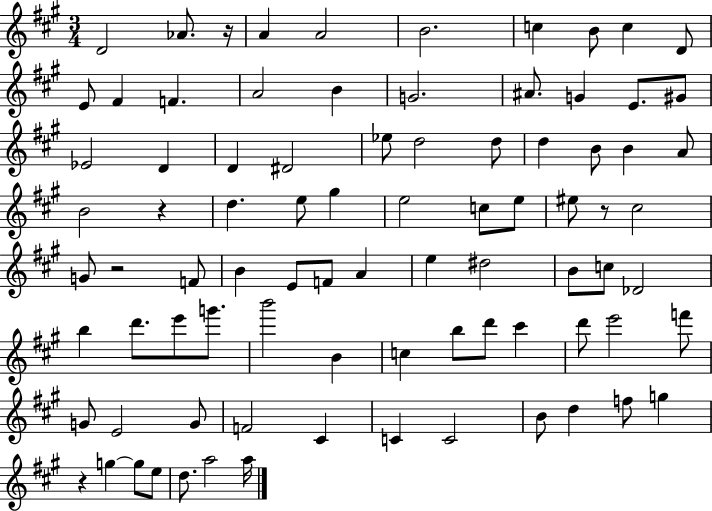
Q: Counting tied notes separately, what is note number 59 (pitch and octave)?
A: D6